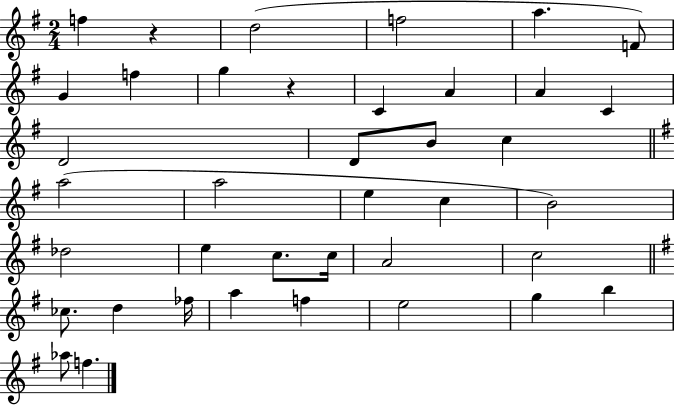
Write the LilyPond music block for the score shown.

{
  \clef treble
  \numericTimeSignature
  \time 2/4
  \key g \major
  f''4 r4 | d''2( | f''2 | a''4. f'8) | \break g'4 f''4 | g''4 r4 | c'4 a'4 | a'4 c'4 | \break d'2 | d'8 b'8 c''4 | \bar "||" \break \key g \major a''2( | a''2 | e''4 c''4 | b'2) | \break des''2 | e''4 c''8. c''16 | a'2 | c''2 | \break \bar "||" \break \key g \major ces''8. d''4 fes''16 | a''4 f''4 | e''2 | g''4 b''4 | \break aes''8 f''4. | \bar "|."
}